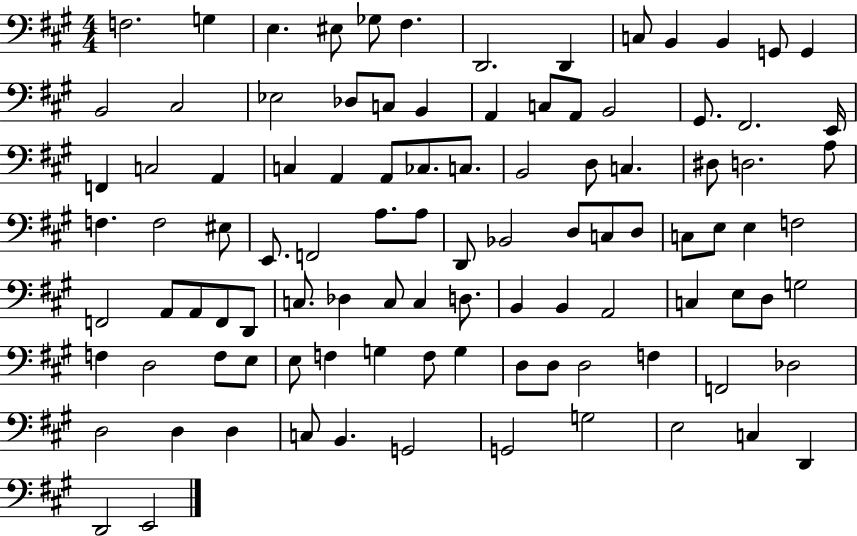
X:1
T:
M:4/4
L:1/8
K:A clef=bass
=F,6 =G,2 | E,3 ^E, _G, F,3 | D,,6 D,,2 | =C, B,,2 B,,2 =G,, =G,,2 |
B,,4 C,4 | _E,4 _D, =C, B,,2 | A,,2 =C, A,, B,,4 | G,,3/2 F,,6 E,,/2 |
=F,,2 =C,4 A,,2 | =C,2 A,,2 A,, _C,3/2 =C,3/2 | B,,4 D, =C,3 | ^D, =D,6 A, |
=F,3 =F,4 ^E, | E,,3/2 =F,,4 A,3/2 A, | D,, _B,,4 D, =C, D, | =C, E, E,2 =F,4 |
=F,,4 A,, A,, =F,, D,, | =C,3/2 _D,2 =C, =C,2 =D,3/2 | B,,2 B,,2 A,,4 | =C,2 E, D, =G,4 |
=F,2 D,4 =F, E, | E, =F,2 =G,2 =F, =G,2 | D, D, D,4 =F,2 | =F,,4 _D,4 |
D,4 D,2 D,2 | =C, B,,3 =G,,4 | =G,,4 =G,4 | E,4 =C,2 D,,2 |
D,,4 E,,4 |]